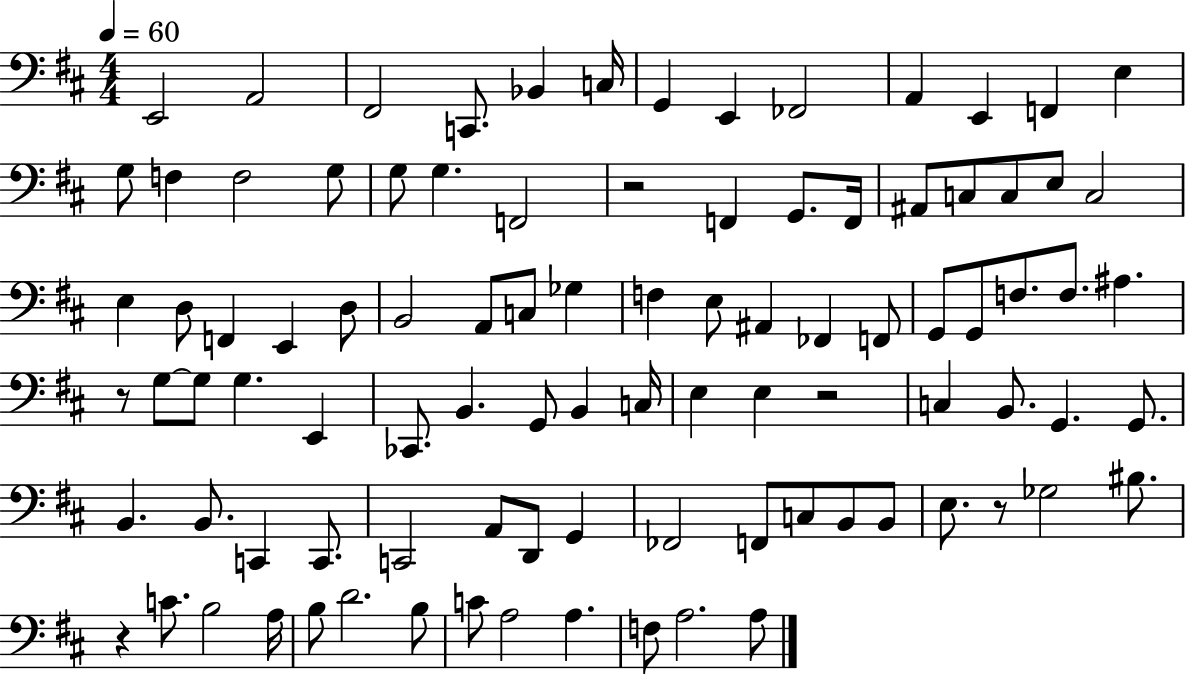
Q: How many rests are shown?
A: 5